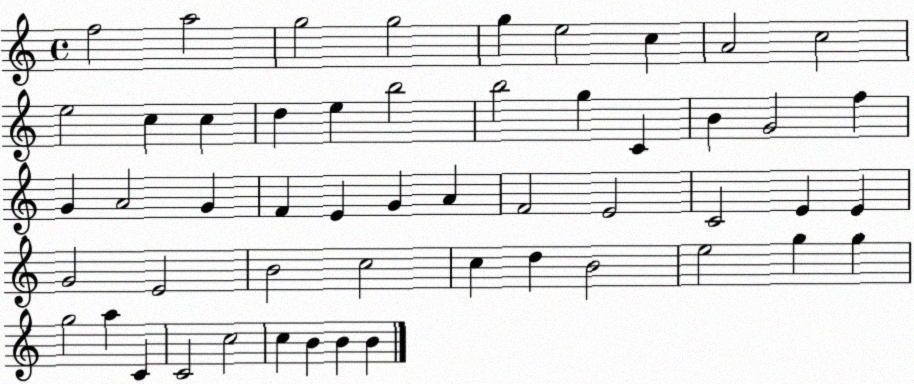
X:1
T:
M:C
L:1/8
K:C
f4 a4 | g4 g4 | g2 e4 c2 | A4 c4 |
e4 c2 c2 | d2 e2 b4 | b4 g2 C2 | B2 G4 f2 |
G2 A4 G2 | F2 E2 G2 A2 | F4 E4 | C4 E2 E2 |
G4 E4 | B4 c4 | c2 d2 B4 | e4 g2 g2 |
g4 a2 C2 | C4 c4 | c2 B2 B2 B2 |]